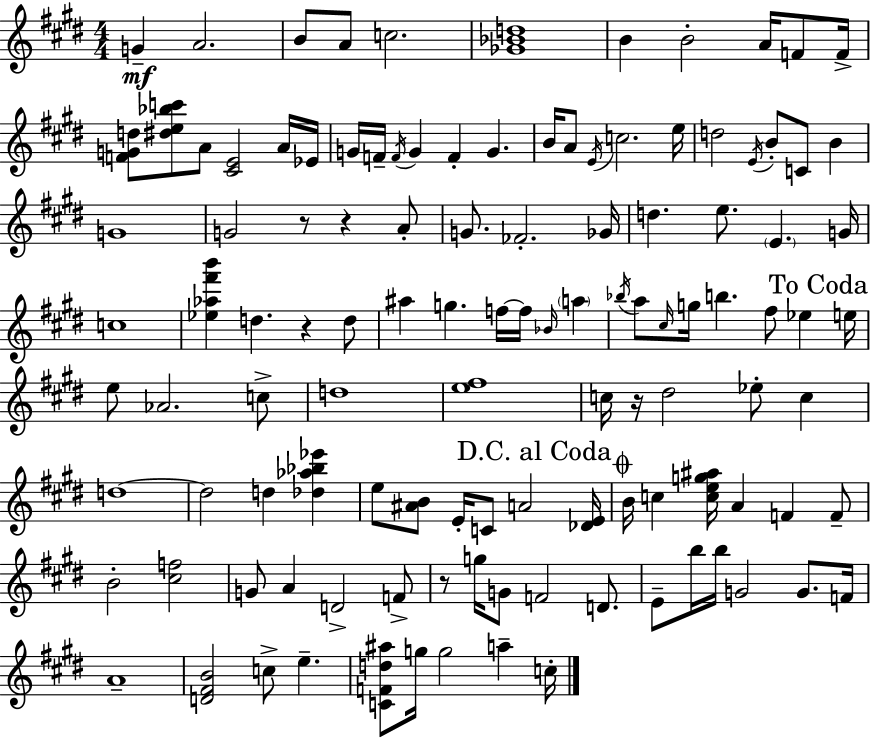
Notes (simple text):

G4/q A4/h. B4/e A4/e C5/h. [Gb4,Bb4,D5]/w B4/q B4/h A4/s F4/e F4/s [F4,G4,D5]/e [D#5,E5,Bb5,C6]/e A4/e [C#4,E4]/h A4/s Eb4/s G4/s F4/s {F4/s} G4/q F4/q G4/q. B4/s A4/e {E4/s} C5/h. E5/s D5/h {E4/s} B4/e C4/e B4/q G4/w G4/h R/e R/q A4/e G4/e. Fb4/h. Gb4/s D5/q. E5/e. E4/q. G4/s C5/w [Eb5,Ab5,F#6,B6]/q D5/q. R/q D5/e A#5/q G5/q. F5/s F5/s {Bb4/s} A5/q {Bb5/s} A5/e {C#5/s} G5/s B5/q. F#5/e Eb5/q E5/s E5/e Ab4/h. C5/e D5/w [E5,F#5]/w C5/s R/s D#5/h Eb5/e C5/q D5/w D5/h D5/q [Db5,Ab5,Bb5,Eb6]/q E5/e [A#4,B4]/e E4/s C4/e A4/h [Db4,E4]/s B4/s C5/q [C5,E5,G5,A#5]/s A4/q F4/q F4/e B4/h [C#5,F5]/h G4/e A4/q D4/h F4/e R/e G5/s G4/e F4/h D4/e. E4/e B5/s B5/s G4/h G4/e. F4/s A4/w [D4,F#4,B4]/h C5/e E5/q. [C4,F4,D5,A#5]/e G5/s G5/h A5/q C5/s